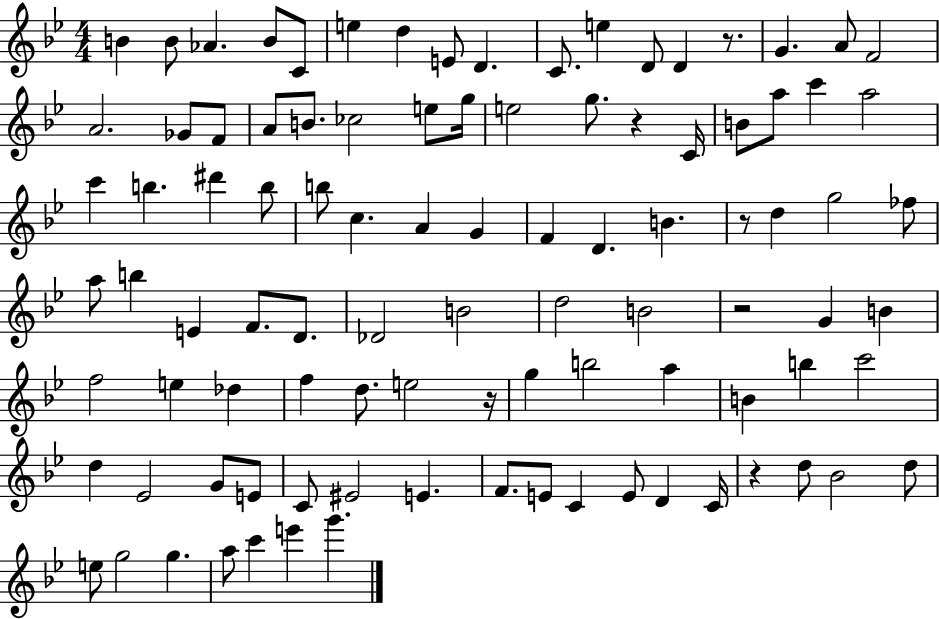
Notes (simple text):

B4/q B4/e Ab4/q. B4/e C4/e E5/q D5/q E4/e D4/q. C4/e. E5/q D4/e D4/q R/e. G4/q. A4/e F4/h A4/h. Gb4/e F4/e A4/e B4/e. Cb5/h E5/e G5/s E5/h G5/e. R/q C4/s B4/e A5/e C6/q A5/h C6/q B5/q. D#6/q B5/e B5/e C5/q. A4/q G4/q F4/q D4/q. B4/q. R/e D5/q G5/h Fb5/e A5/e B5/q E4/q F4/e. D4/e. Db4/h B4/h D5/h B4/h R/h G4/q B4/q F5/h E5/q Db5/q F5/q D5/e. E5/h R/s G5/q B5/h A5/q B4/q B5/q C6/h D5/q Eb4/h G4/e E4/e C4/e E#4/h E4/q. F4/e. E4/e C4/q E4/e D4/q C4/s R/q D5/e Bb4/h D5/e E5/e G5/h G5/q. A5/e C6/q E6/q G6/q.